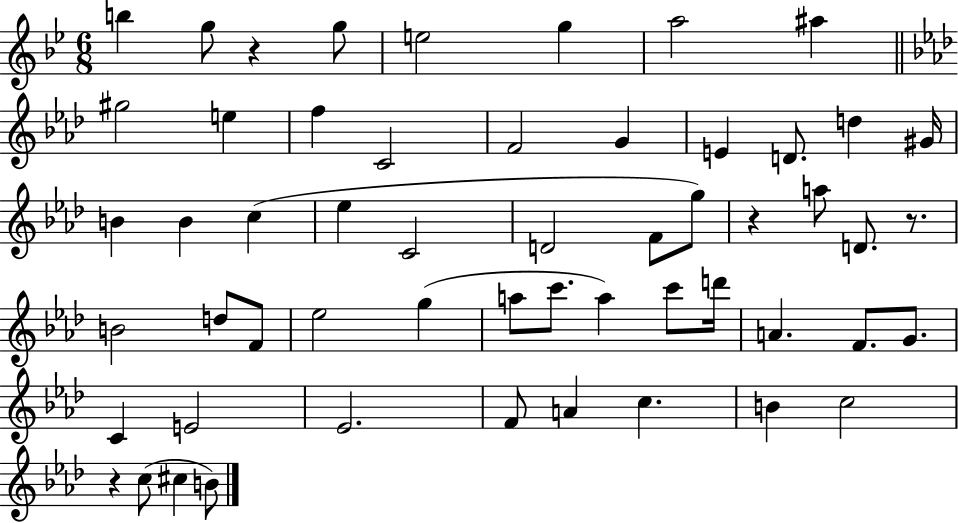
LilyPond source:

{
  \clef treble
  \numericTimeSignature
  \time 6/8
  \key bes \major
  b''4 g''8 r4 g''8 | e''2 g''4 | a''2 ais''4 | \bar "||" \break \key aes \major gis''2 e''4 | f''4 c'2 | f'2 g'4 | e'4 d'8. d''4 gis'16 | \break b'4 b'4 c''4( | ees''4 c'2 | d'2 f'8 g''8) | r4 a''8 d'8. r8. | \break b'2 d''8 f'8 | ees''2 g''4( | a''8 c'''8. a''4) c'''8 d'''16 | a'4. f'8. g'8. | \break c'4 e'2 | ees'2. | f'8 a'4 c''4. | b'4 c''2 | \break r4 c''8( cis''4 b'8) | \bar "|."
}